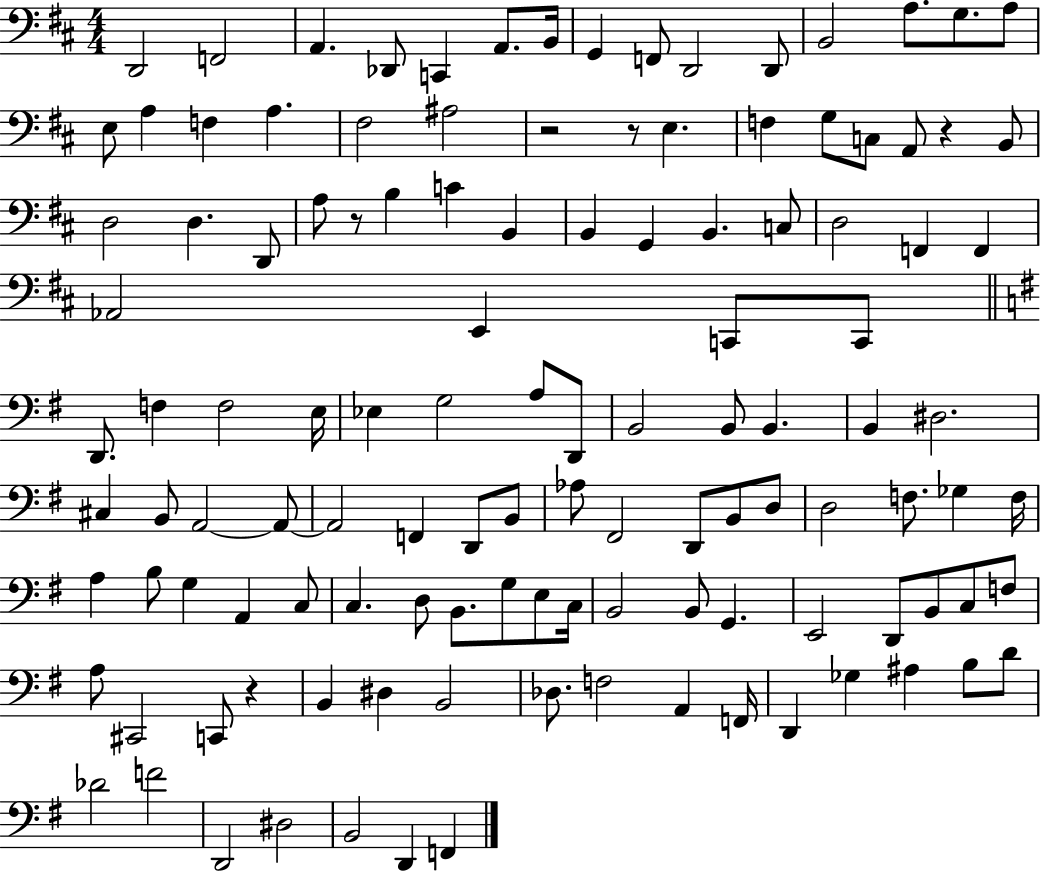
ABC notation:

X:1
T:
M:4/4
L:1/8
K:D clef=bass
D,,4 =F,,4 | A,,3 _D,, =C,,2 A,,3/2 B,,/2 | G,,2 =F,, D,,4 D,, | B,,4 A,3/2 G,3/2 A, |
E, A,2 =F,2 A,3 | F,4 ^A,4 | z4 z E,3 | =F,2 G, =C, A,, z2 B,, |
D,4 D,3 D,, | A, z B,2 =C2 B,,2 | B,,2 G,,2 B,,3 =C, | D,4 =F,,2 =F,,2 |
_A,,4 E,,2 =C,, =C,, ||
K:G clef=bass
D,,3/2 =F,2 =F,4 E,/2 | _E,2 G,4 A, D,, | B,,4 B,, B,,3 | B,,2 ^D,6 |
^C,2 B,, A,,4- A,,- | A,,4 =F,,2 D,, B,, | _A, F,,4 D,, B,, D, | D,4 =F,3/2 _G,2 =F,/2 |
A,2 B, G,2 A,,2 C, | C,3 D, B,,3/2 G, E, C,/2 | B,,4 B,, G,,3 | E,,4 D,, B,, C, =F, |
A, ^C,,4 =C,, z2 | B,,2 ^D,2 B,,4 | _D,3/2 =F,4 A,,2 =F,,/2 | D,,2 _G,2 ^A,2 B, D |
_D4 =F4 | D,,4 ^D,4 | B,,4 D,,2 =F,,2 |]